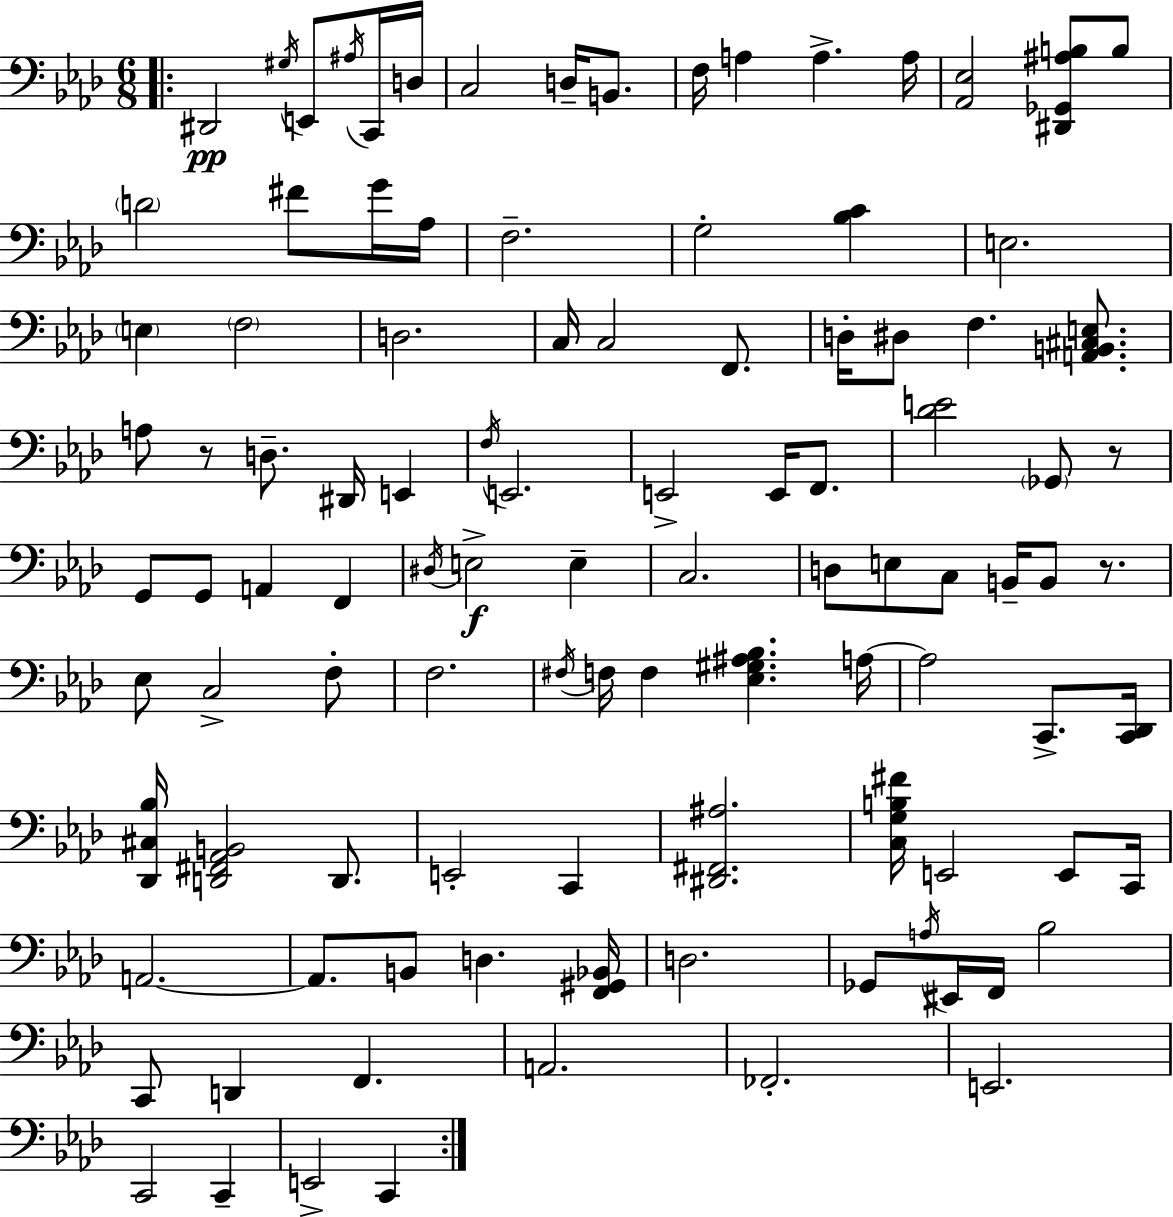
D#2/h {G#3/s} E2/e {A#3/s} C2/s D3/s C3/h D3/s B2/e. F3/s A3/q A3/q. A3/s [Ab2,Eb3]/h [D#2,Gb2,A#3,B3]/e B3/e D4/h F#4/e G4/s Ab3/s F3/h. G3/h [Bb3,C4]/q E3/h. E3/q F3/h D3/h. C3/s C3/h F2/e. D3/s D#3/e F3/q. [A2,B2,C#3,E3]/e. A3/e R/e D3/e. D#2/s E2/q {F3/s} E2/h. E2/h E2/s F2/e. [Db4,E4]/h Gb2/e R/e G2/e G2/e A2/q F2/q {D#3/s} E3/h E3/q C3/h. D3/e E3/e C3/e B2/s B2/e R/e. Eb3/e C3/h F3/e F3/h. {F#3/s} F3/s F3/q [Eb3,G#3,A#3,Bb3]/q. A3/s A3/h C2/e. [C2,Db2]/s [Db2,C#3,Bb3]/s [D2,F#2,Ab2,B2]/h D2/e. E2/h C2/q [D#2,F#2,A#3]/h. [C3,G3,B3,F#4]/s E2/h E2/e C2/s A2/h. A2/e. B2/e D3/q. [F2,G#2,Bb2]/s D3/h. Gb2/e {A3/s} E#2/s F2/s Bb3/h C2/e D2/q F2/q. A2/h. Fb2/h. E2/h. C2/h C2/q E2/h C2/q